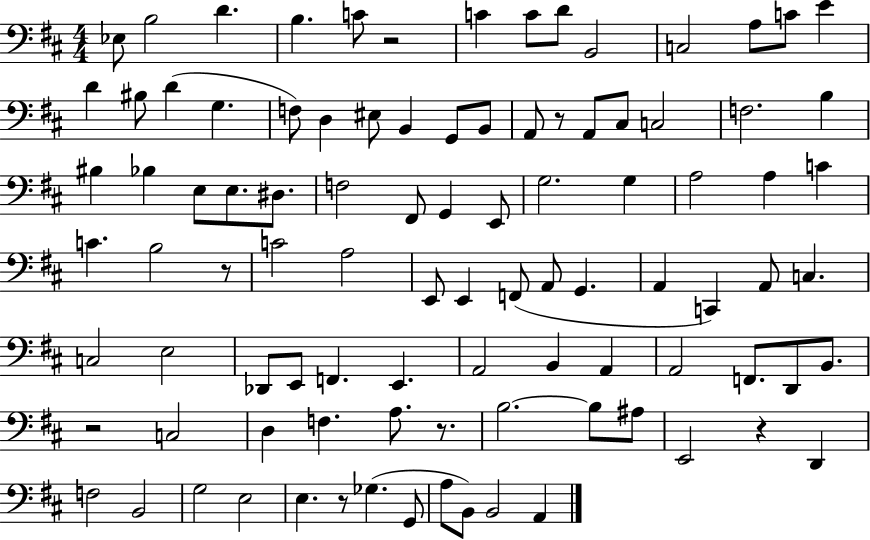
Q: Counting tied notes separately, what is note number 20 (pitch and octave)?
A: E#3